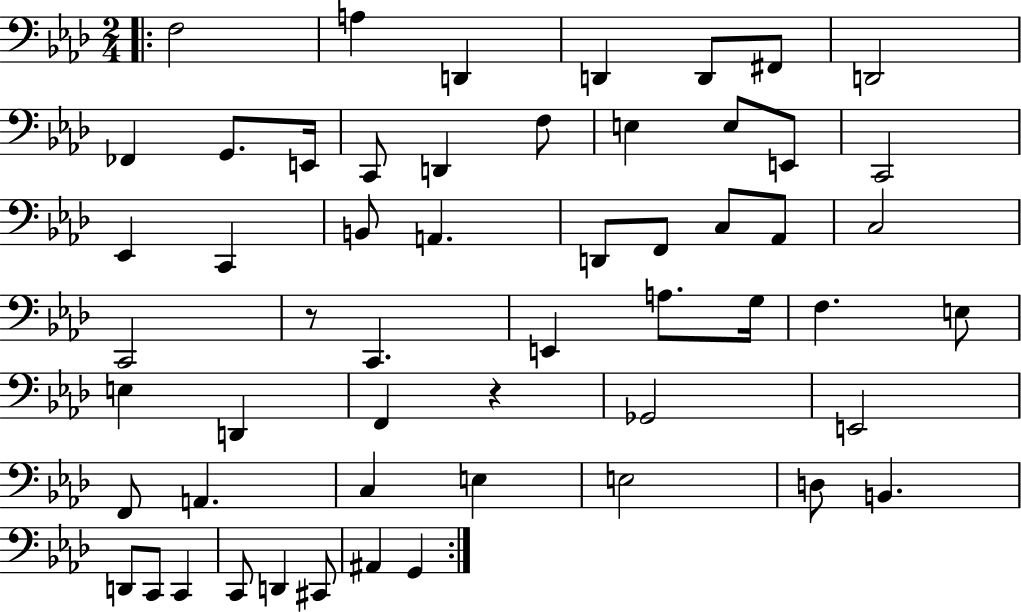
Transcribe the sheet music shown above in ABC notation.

X:1
T:
M:2/4
L:1/8
K:Ab clef=bass
|: F,4 | =A,2 =D,,2 | =D,,2 =D,, ^F,, | =D,,4 |
_F,,2 G,,3/2 =E,,/2 | C,, =D,,2 F, | =E,2 =E, =E,, | C,,4 |
E,,2 C,,2 | =B,, =A,,3 | =D,, F,, C, A,, | C,4 |
C,,4 | z C,,3 | =E,,2 =A,3/2 G,/2 | F,3 =E, |
=E,2 =D,,2 | F,,2 z2 | _G,,4 | =E,,4 |
F,, =A,,3 | C,2 =E,2 | =E,4 | =D, =B,,3 |
=D,, C,, C,,2 | C,, =D,,2 ^C,, | ^A,,2 G,,2 :|